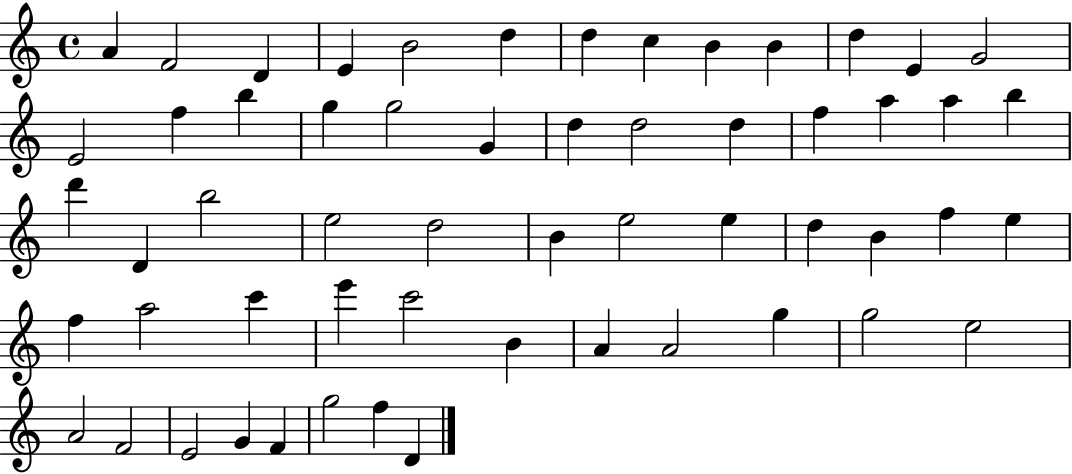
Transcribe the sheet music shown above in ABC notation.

X:1
T:
M:C
L:1/8
K:C
A2 F4 D2 | E2 B4 d2 | d2 c2 B2 B2 | d2 E2 G4 |
E4 f2 b2 | g2 g4 G2 | d2 d4 d2 | f2 a2 a2 b2 |
d'2 D2 b4 | e4 d4 | B2 e4 e2 | d2 B2 f2 e2 |
f2 a4 c'2 | e'2 c'4 B2 | A2 A4 g2 | g4 e4 |
A4 F4 | E4 G2 F2 | g4 f2 D2 |]